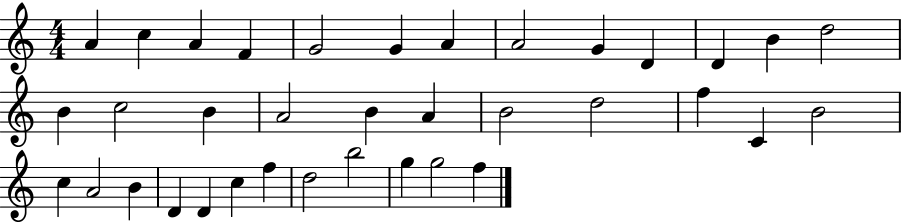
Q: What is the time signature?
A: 4/4